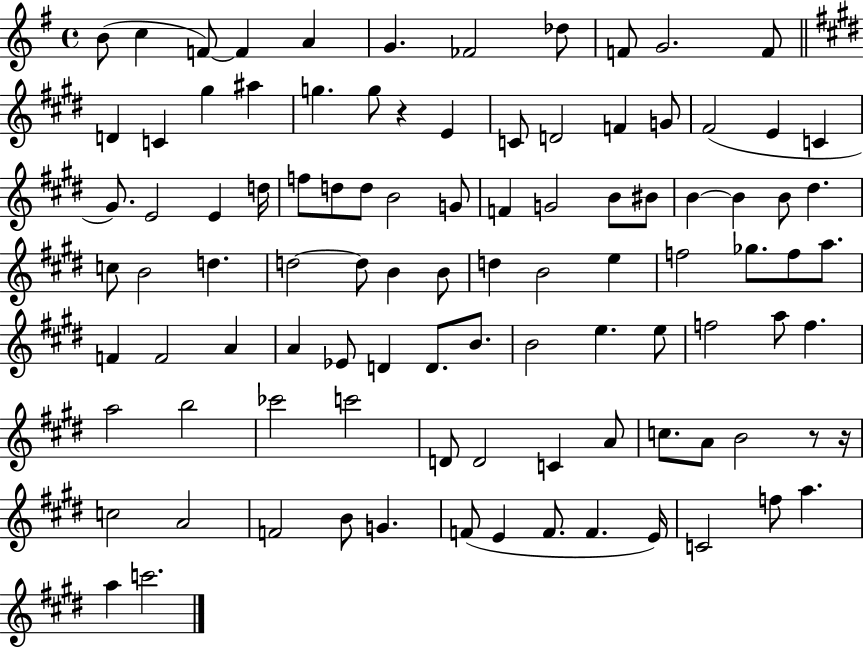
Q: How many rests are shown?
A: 3